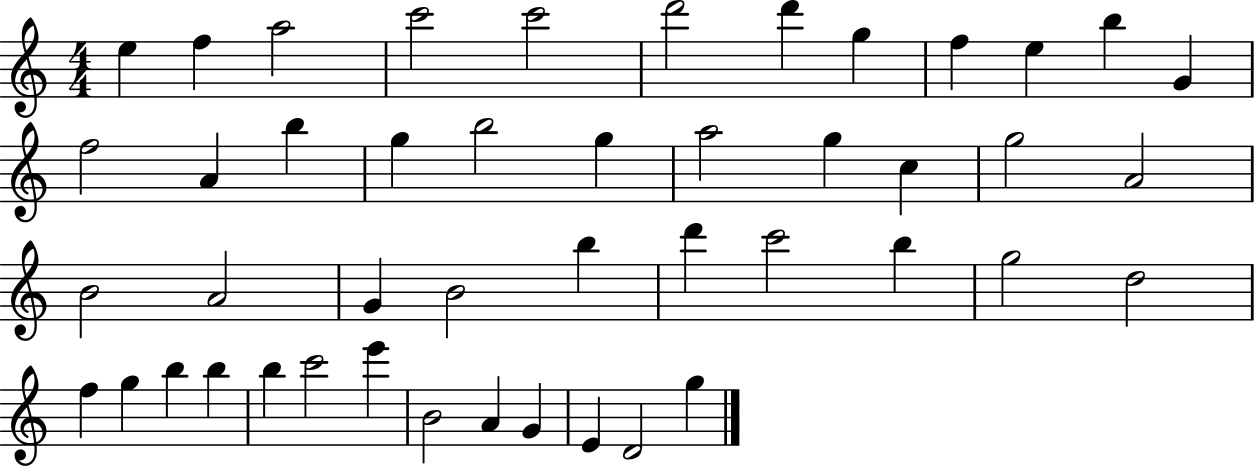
X:1
T:
M:4/4
L:1/8
K:C
e2 f2 a4 | c'4 c'4 | d'4 d'2 g2 | f2 e2 b2 G2 |
f4 A2 b2 | g2 b4 g2 | a4 g2 c2 | g4 A4 |
B4 A4 | G2 B4 b2 | d'2 c'4 b2 | g4 d4 |
f2 g2 b2 b2 | b2 c'4 e'2 | B4 A2 G2 | E2 D4 g2 |]